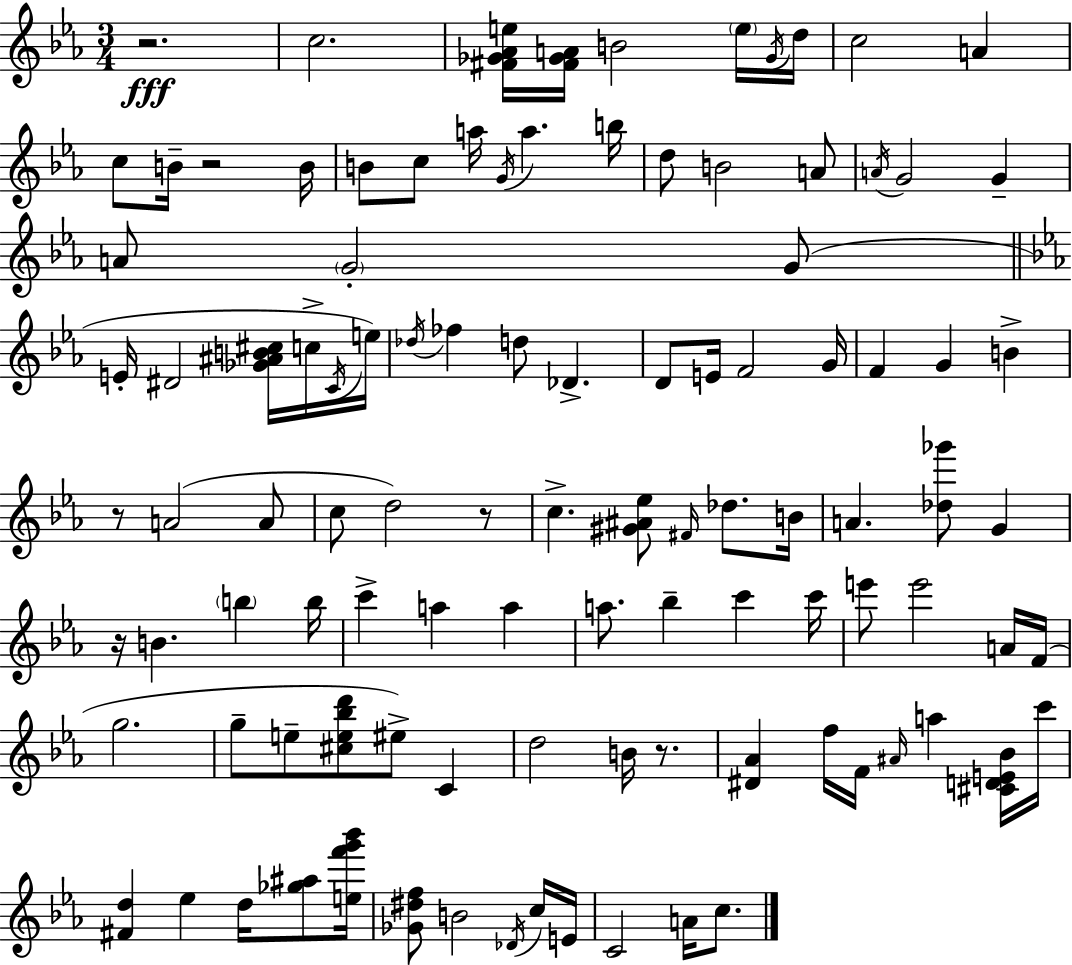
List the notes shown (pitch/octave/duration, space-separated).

R/h. C5/h. [F#4,Gb4,Ab4,E5]/s [F#4,Gb4,A4]/s B4/h E5/s {Gb4/s} D5/s C5/h A4/q C5/e B4/s R/h B4/s B4/e C5/e A5/s {G4/s} A5/q. B5/s D5/e B4/h A4/e {A4/s} G4/h G4/q A4/e G4/h G4/e E4/s D#4/h [Gb4,A#4,B4,C#5]/s C5/s {C4/s} E5/s {Db5/s} Fb5/q D5/e Db4/q. D4/e E4/s F4/h G4/s F4/q G4/q B4/q R/e A4/h A4/e C5/e D5/h R/e C5/q. [G#4,A#4,Eb5]/e {F#4/s} Db5/e. B4/s A4/q. [Db5,Gb6]/e G4/q R/s B4/q. B5/q B5/s C6/q A5/q A5/q A5/e. Bb5/q C6/q C6/s E6/e E6/h A4/s F4/s G5/h. G5/e E5/e [C#5,E5,Bb5,D6]/e E#5/e C4/q D5/h B4/s R/e. [D#4,Ab4]/q F5/s F4/s {A#4/s} A5/q [C#4,D4,E4,Bb4]/s C6/s [F#4,D5]/q Eb5/q D5/s [Gb5,A#5]/e [E5,F6,G6,Bb6]/s [Gb4,D#5,F5]/e B4/h {Db4/s} C5/s E4/s C4/h A4/s C5/e.